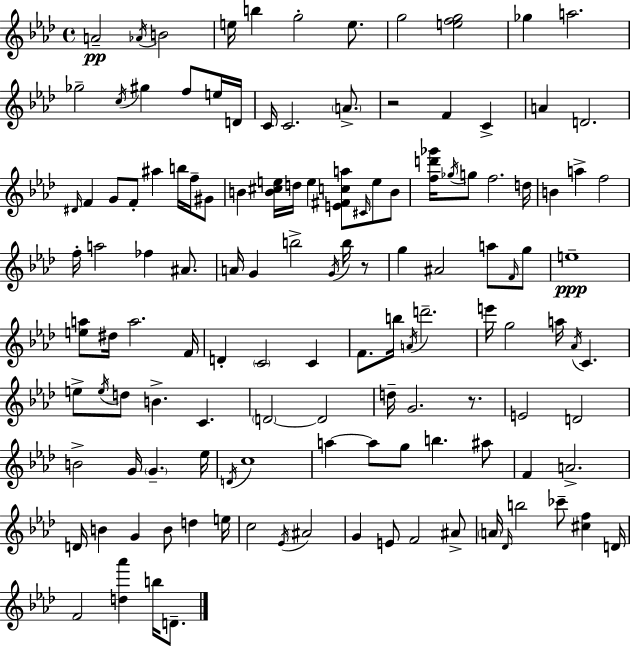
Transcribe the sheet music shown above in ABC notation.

X:1
T:
M:C
L:1/8
K:Fm
!pp!!tenuto!=A4 {/_A/2} =B4 | =e/2 =b2 .g4 =e3/2 | g4 [=efg]4 | _g2 =a6 |
!tenuto!_g4 {/c/2} ^g2 f =e/2 =D/2 | C/2 C6 !accent!=A3/2 | z4 F2 !accent!C2 | =A2 =D6 |
{^D/2} F2 G .F ^a2 =b/2 !tenuto!f/2 ^G | =B2 [=B^c=e]/2 =d/2 =e2 [=E^F=c=a] {^C/2} =e =B | [f=d'_g']/2 {/_g/2} =g f6 =d/2 | =B2 !accent!=a2 f4 |
.f/2 =a4 _f2 ^A3/2 | =A/2 G2 !accent!=b4 {/G/2} =b/2 z | g2 ^A4 =a {F/2} g | !ppp!!tenuto!=e8 |
[=e=a] ^d/2 =a6 F/2 | .=D2 C4 C2 | F3/2 =b/2 {/=A/2} !tenuto!=d'6 | =e'/2 g4 =a/2 {/_A/2} C3 |
!accent!=e {/=e/2} =d !accent!=B3 C3 | =D4- =D4 | !tenuto!=d/2 G6 z3/2 | =E4 =D4 |
!accent!=B4 G/2 !tenuto!G3 e/2 | {/=D/2} c8 | =a2- =a g =b3 ^a | F2 !accent!=A6 |
=D/2 =B2 G2 =B =d2 =e/2 | c4 {/E/2} ^A4 | G2 =E F4 !accent!^A | =A/2 {D/2} =b4 !tenuto!_c' [^cf]2 =D/2 |
F4 [=da']2 =b/2 !tenuto!=D3/2 |]